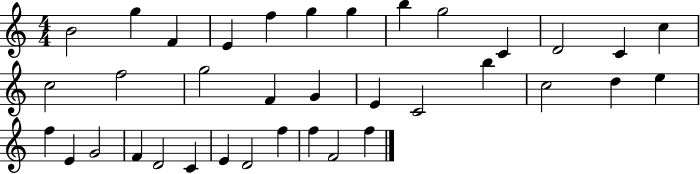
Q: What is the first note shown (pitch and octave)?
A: B4